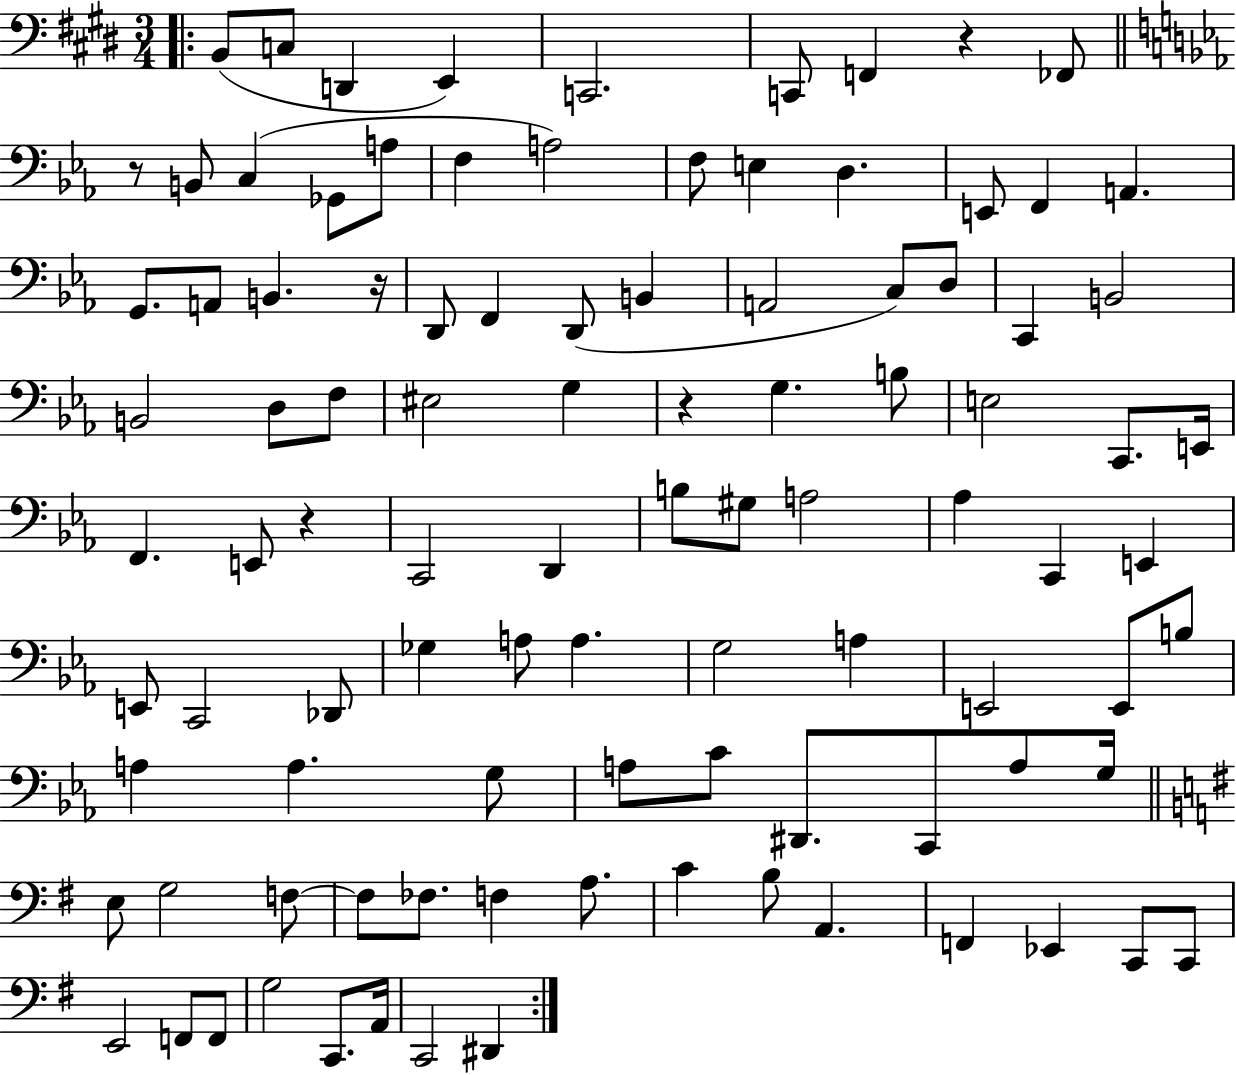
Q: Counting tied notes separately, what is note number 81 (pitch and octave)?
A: B3